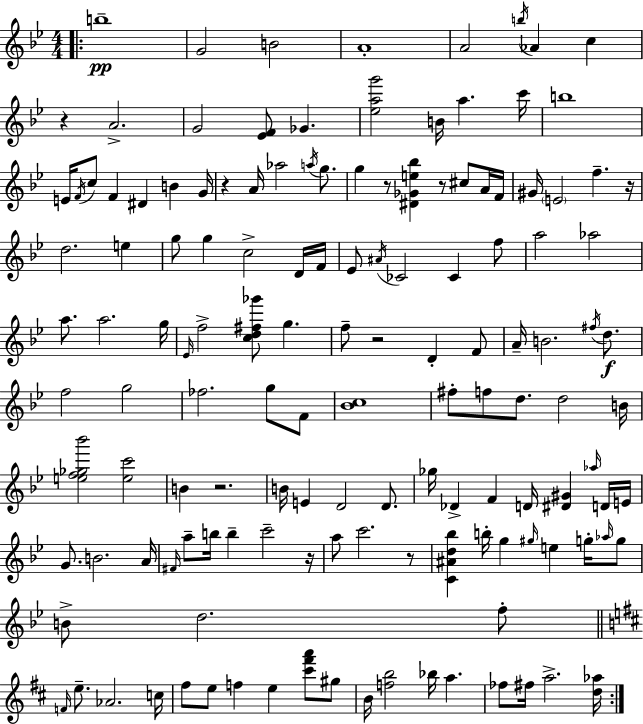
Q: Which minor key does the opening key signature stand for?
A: G minor